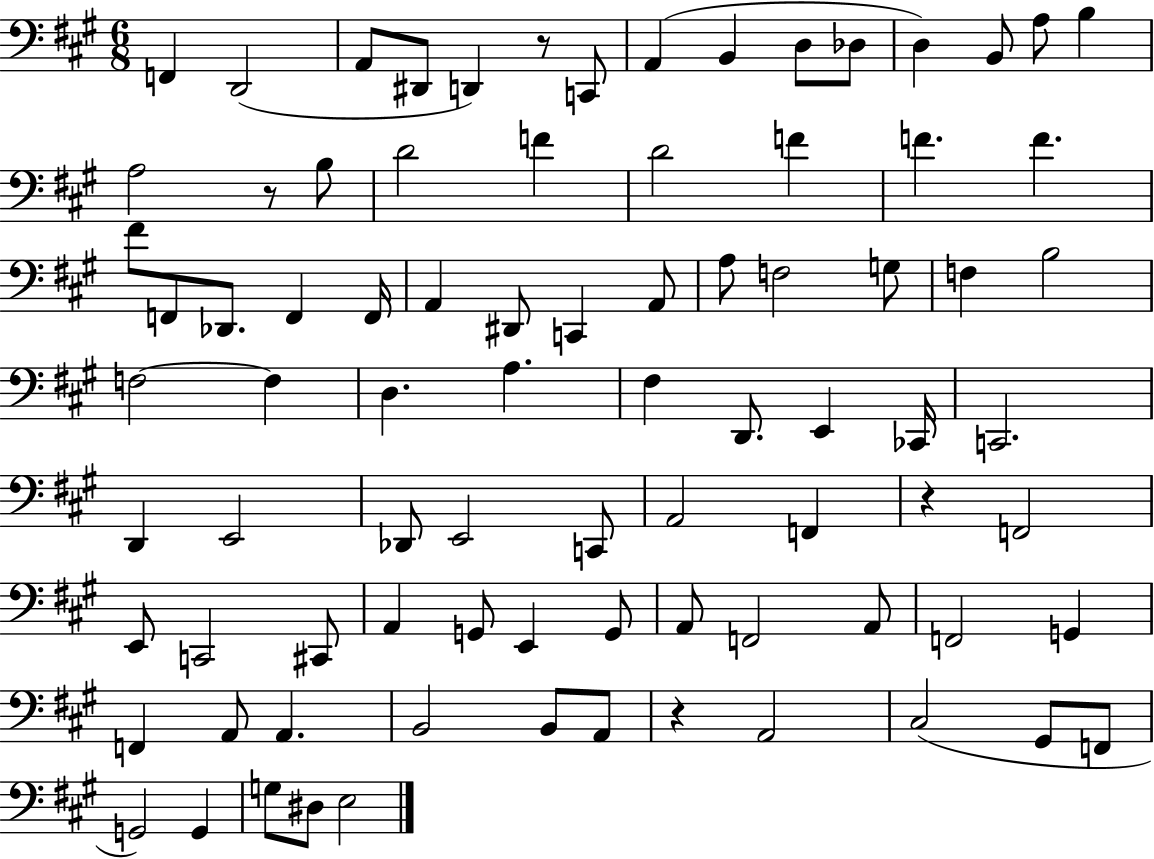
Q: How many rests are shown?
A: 4